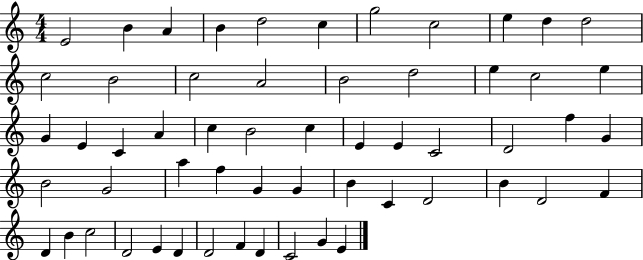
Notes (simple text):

E4/h B4/q A4/q B4/q D5/h C5/q G5/h C5/h E5/q D5/q D5/h C5/h B4/h C5/h A4/h B4/h D5/h E5/q C5/h E5/q G4/q E4/q C4/q A4/q C5/q B4/h C5/q E4/q E4/q C4/h D4/h F5/q G4/q B4/h G4/h A5/q F5/q G4/q G4/q B4/q C4/q D4/h B4/q D4/h F4/q D4/q B4/q C5/h D4/h E4/q D4/q D4/h F4/q D4/q C4/h G4/q E4/q